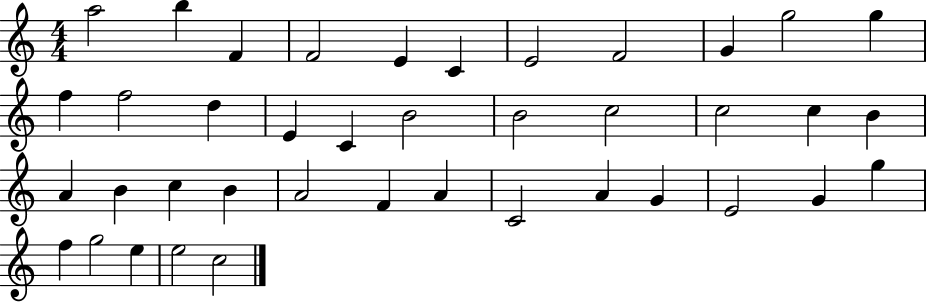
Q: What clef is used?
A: treble